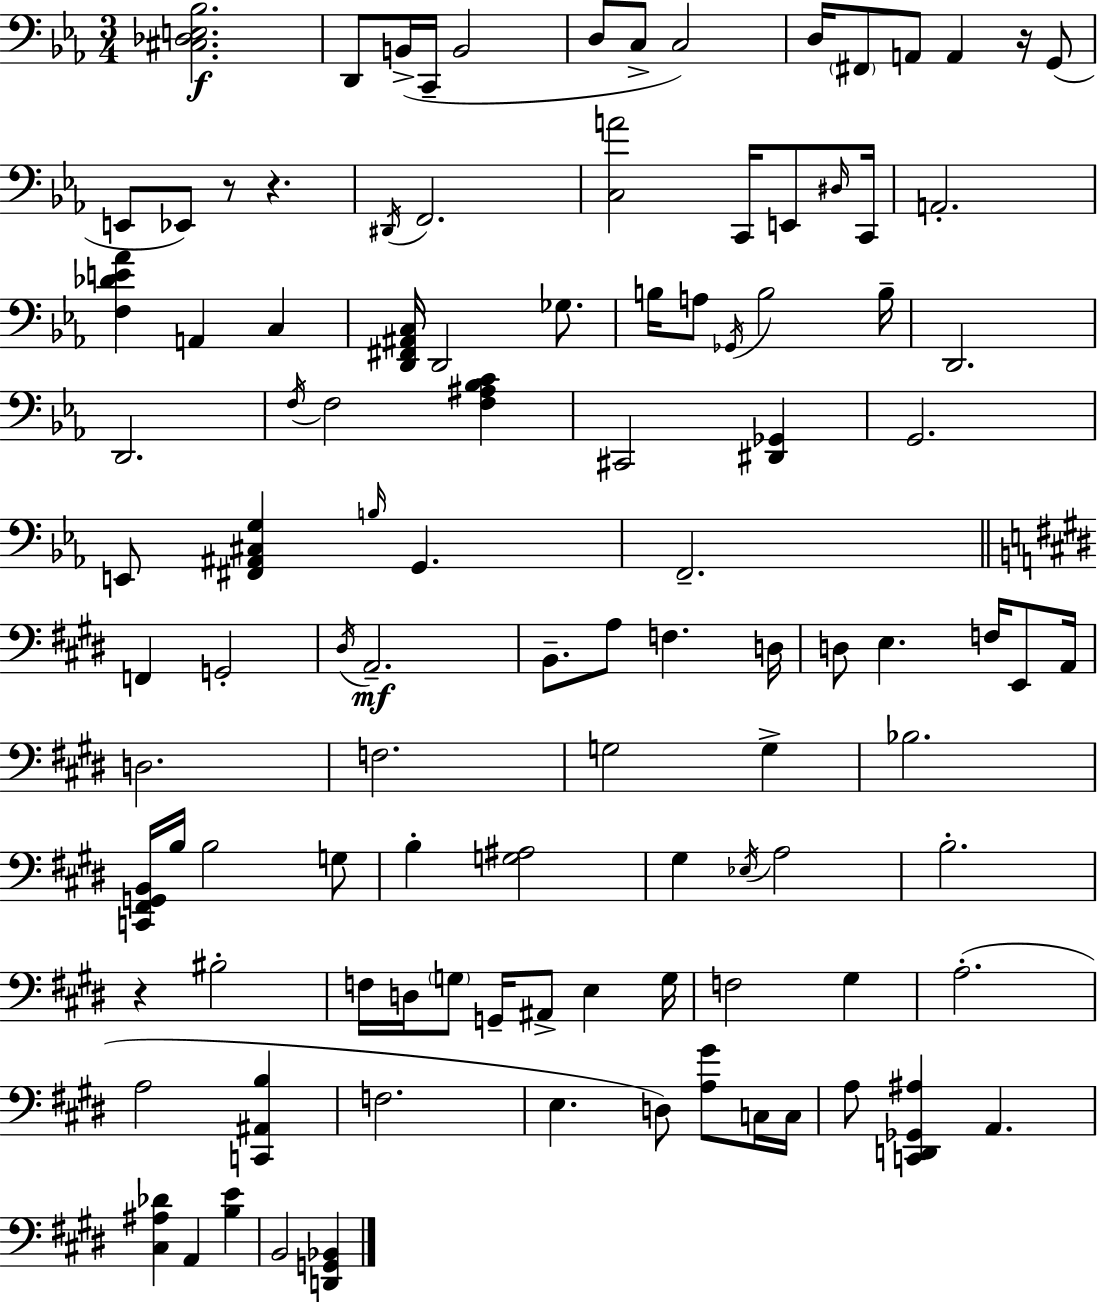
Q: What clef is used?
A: bass